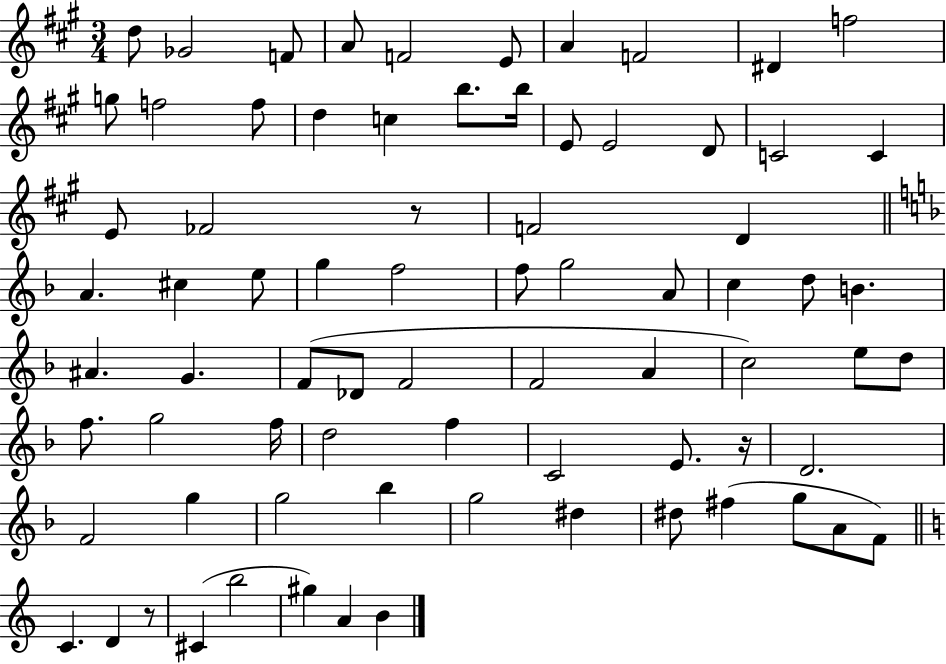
{
  \clef treble
  \numericTimeSignature
  \time 3/4
  \key a \major
  d''8 ges'2 f'8 | a'8 f'2 e'8 | a'4 f'2 | dis'4 f''2 | \break g''8 f''2 f''8 | d''4 c''4 b''8. b''16 | e'8 e'2 d'8 | c'2 c'4 | \break e'8 fes'2 r8 | f'2 d'4 | \bar "||" \break \key f \major a'4. cis''4 e''8 | g''4 f''2 | f''8 g''2 a'8 | c''4 d''8 b'4. | \break ais'4. g'4. | f'8( des'8 f'2 | f'2 a'4 | c''2) e''8 d''8 | \break f''8. g''2 f''16 | d''2 f''4 | c'2 e'8. r16 | d'2. | \break f'2 g''4 | g''2 bes''4 | g''2 dis''4 | dis''8 fis''4( g''8 a'8 f'8) | \break \bar "||" \break \key a \minor c'4. d'4 r8 | cis'4( b''2 | gis''4) a'4 b'4 | \bar "|."
}